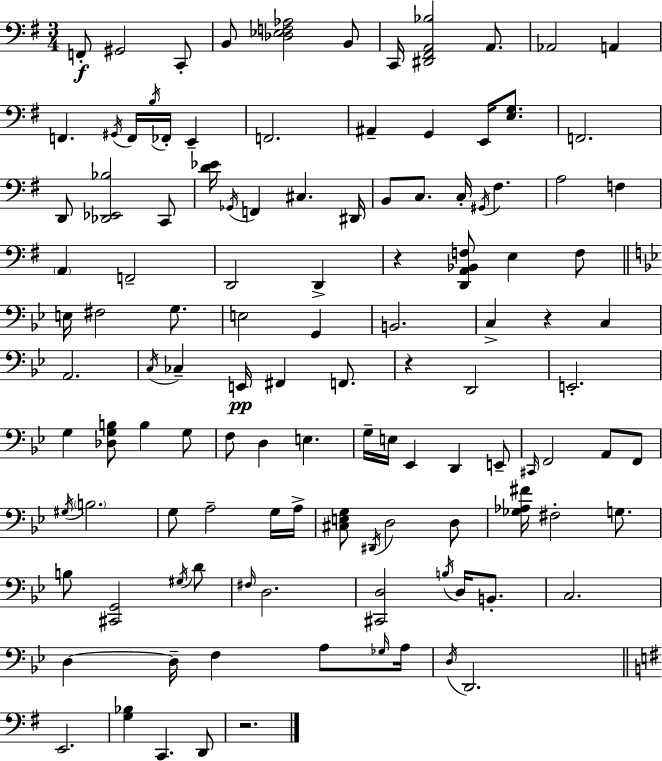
F2/e G#2/h C2/e B2/e [Db3,Eb3,F3,Ab3]/h B2/e C2/s [D#2,F#2,A2,Bb3]/h A2/e. Ab2/h A2/q F2/q. {G#2/s} F2/s {B3/s} Fb2/s E2/q F2/h. A#2/q G2/q E2/s [E3,G3]/e. F2/h. D2/e [Db2,Eb2,Bb3]/h C2/e [D4,Eb4]/s {Gb2/s} F2/q C#3/q. D#2/s B2/e C3/e. C3/s {G#2/s} F#3/q. A3/h F3/q A2/q F2/h D2/h D2/q R/q [D2,A2,Bb2,F3]/e E3/q F3/e E3/s F#3/h G3/e. E3/h G2/q B2/h. C3/q R/q C3/q A2/h. {C3/s} Cb3/q E2/s F#2/q F2/e. R/q D2/h E2/h. G3/q [Db3,G3,B3]/e B3/q G3/e F3/e D3/q E3/q. G3/s E3/s Eb2/q D2/q E2/e {C#2/s} F2/h A2/e F2/e {G#3/s} B3/h. G3/e A3/h G3/s A3/s [C#3,E3,G3]/e {D#2/s} D3/h D3/e [Gb3,Ab3,F#4]/s F#3/h G3/e. B3/e [C#2,G2]/h {G#3/s} D4/e {F#3/s} D3/h. [C#2,D3]/h {B3/s} D3/s B2/e. C3/h. D3/q D3/s F3/q A3/e {Gb3/s} A3/s {D3/s} D2/h. E2/h. [G3,Bb3]/q C2/q. D2/e R/h.